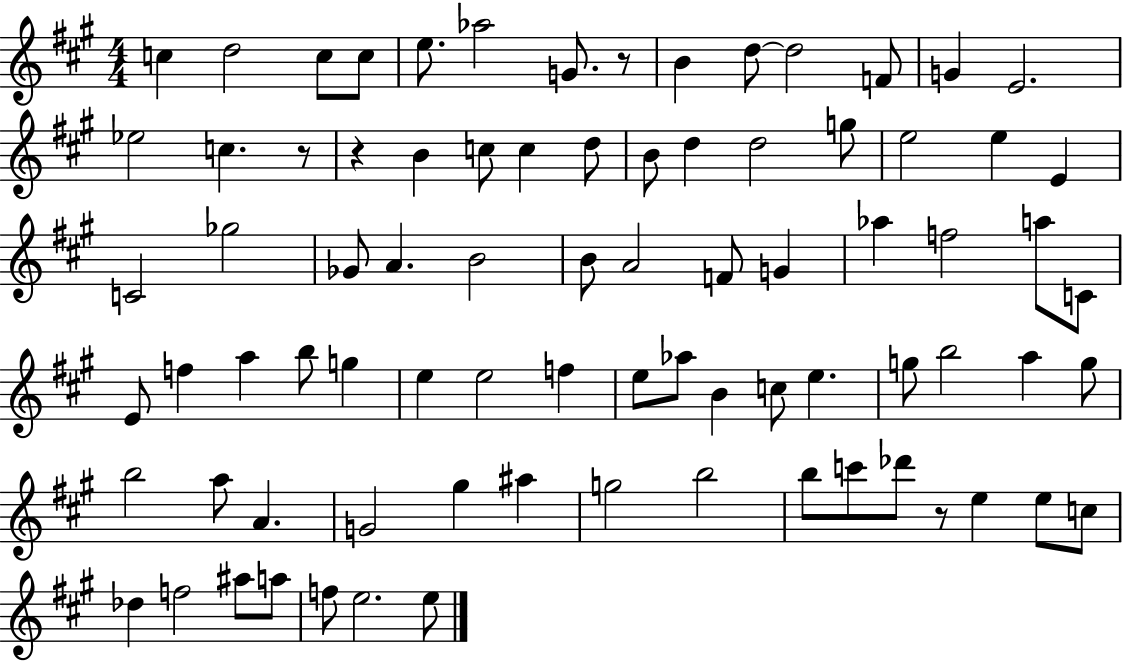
C5/q D5/h C5/e C5/e E5/e. Ab5/h G4/e. R/e B4/q D5/e D5/h F4/e G4/q E4/h. Eb5/h C5/q. R/e R/q B4/q C5/e C5/q D5/e B4/e D5/q D5/h G5/e E5/h E5/q E4/q C4/h Gb5/h Gb4/e A4/q. B4/h B4/e A4/h F4/e G4/q Ab5/q F5/h A5/e C4/e E4/e F5/q A5/q B5/e G5/q E5/q E5/h F5/q E5/e Ab5/e B4/q C5/e E5/q. G5/e B5/h A5/q G5/e B5/h A5/e A4/q. G4/h G#5/q A#5/q G5/h B5/h B5/e C6/e Db6/e R/e E5/q E5/e C5/e Db5/q F5/h A#5/e A5/e F5/e E5/h. E5/e